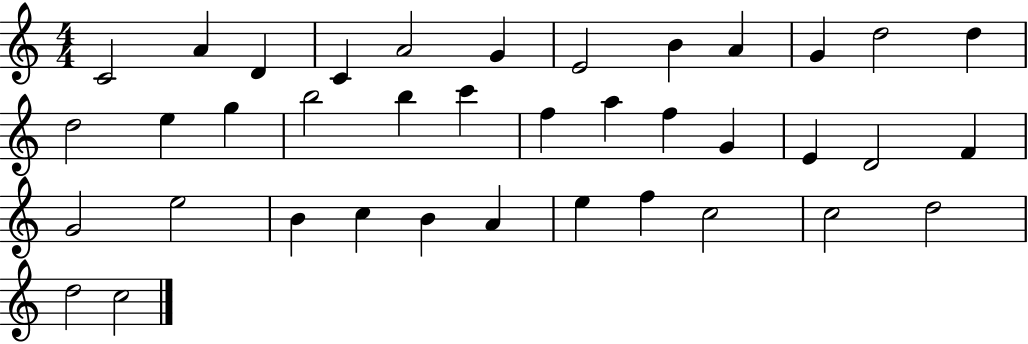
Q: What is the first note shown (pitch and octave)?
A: C4